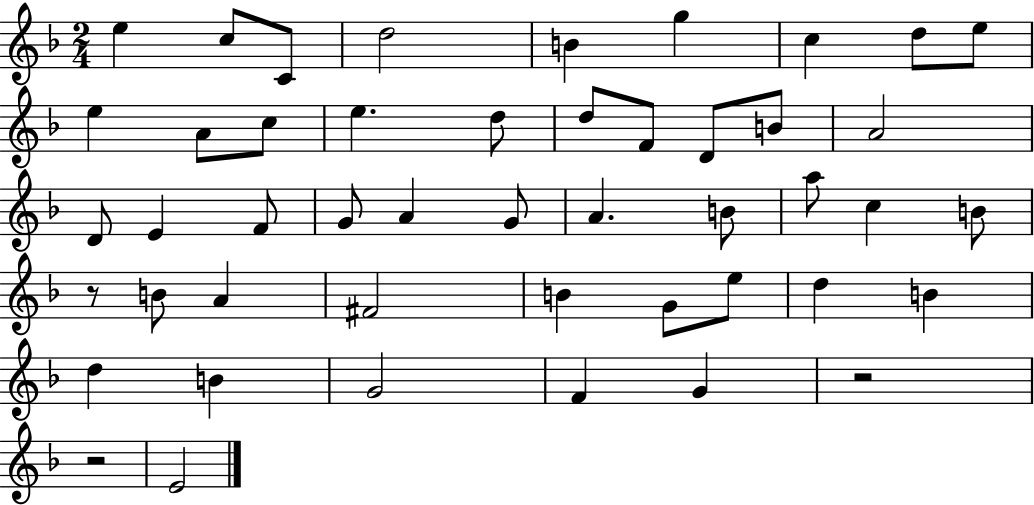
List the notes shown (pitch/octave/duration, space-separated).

E5/q C5/e C4/e D5/h B4/q G5/q C5/q D5/e E5/e E5/q A4/e C5/e E5/q. D5/e D5/e F4/e D4/e B4/e A4/h D4/e E4/q F4/e G4/e A4/q G4/e A4/q. B4/e A5/e C5/q B4/e R/e B4/e A4/q F#4/h B4/q G4/e E5/e D5/q B4/q D5/q B4/q G4/h F4/q G4/q R/h R/h E4/h